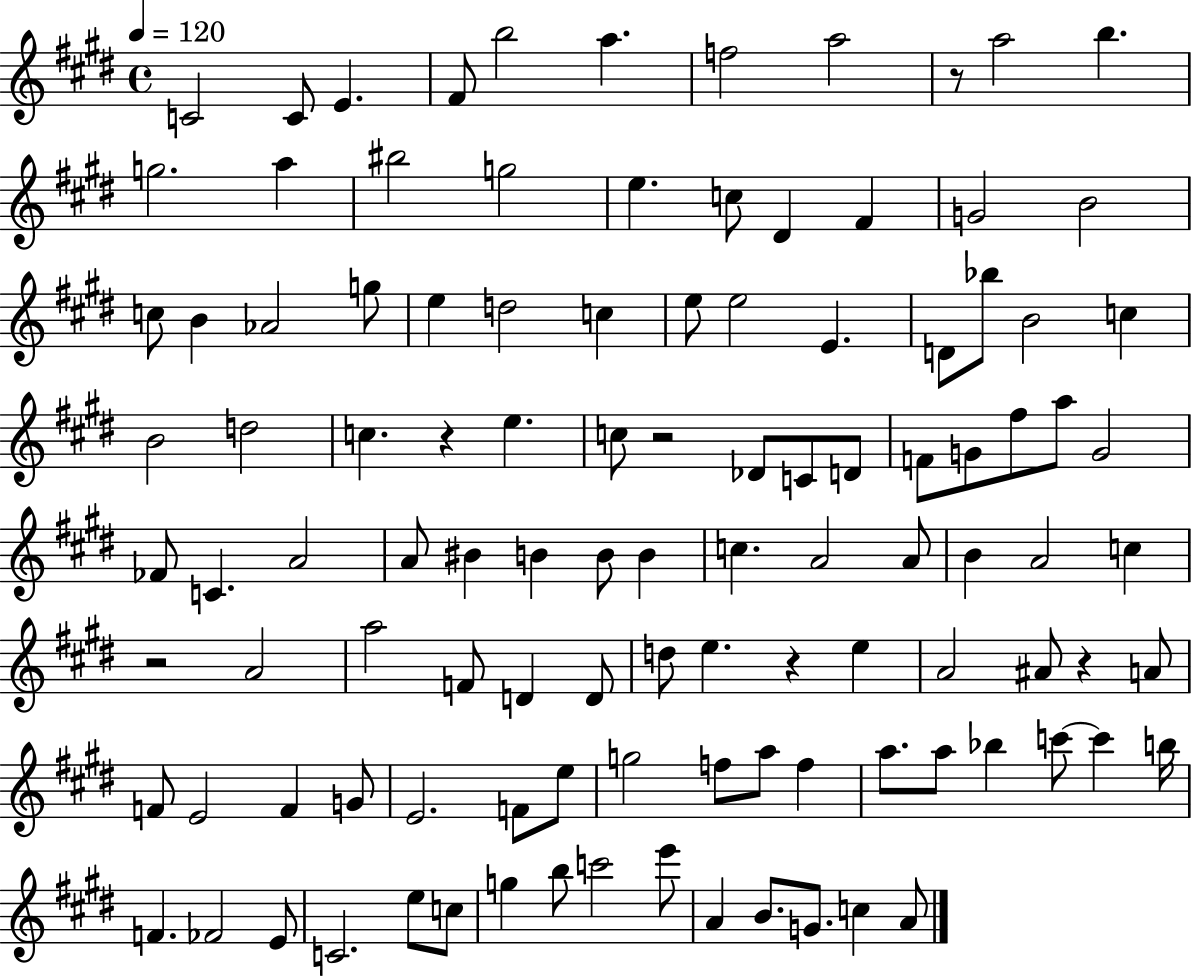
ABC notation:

X:1
T:
M:C
L:1/8
Q:1/4=120
K:E
=C4 =C E3 | F b4 a3 | =f4 a4 | z a4 b3 |
=g6 a2 | ^b4 =g4 | e3 =c D2 F2 | =G4 B4 |
=c B2 _A4 =g | e2 =d4 =c2 | e e4 E3 | =D _b =B4 =c2 |
B4 =d4 | =c3 z2 e3 | =c z4 _D =C =D | =F =G ^f a =G4 |
_F =C3 A4 | A ^B2 =B2 =B =B2 | =c3 A4 A | B2 A4 =c2 |
z4 A4 | a4 =F =D2 =D | =d e3 z2 e2 | A4 ^A z2 =A |
=F E4 =F2 =G | E6 =F e | =g4 =f a =f2 | a3/2 a _b2 =c'- =c'2 =b/2 |
=F3 _F4 E | =C6 e =c | =g2 b =c'4 e' | A2 B3/2 =G3/2 =c2 A |]